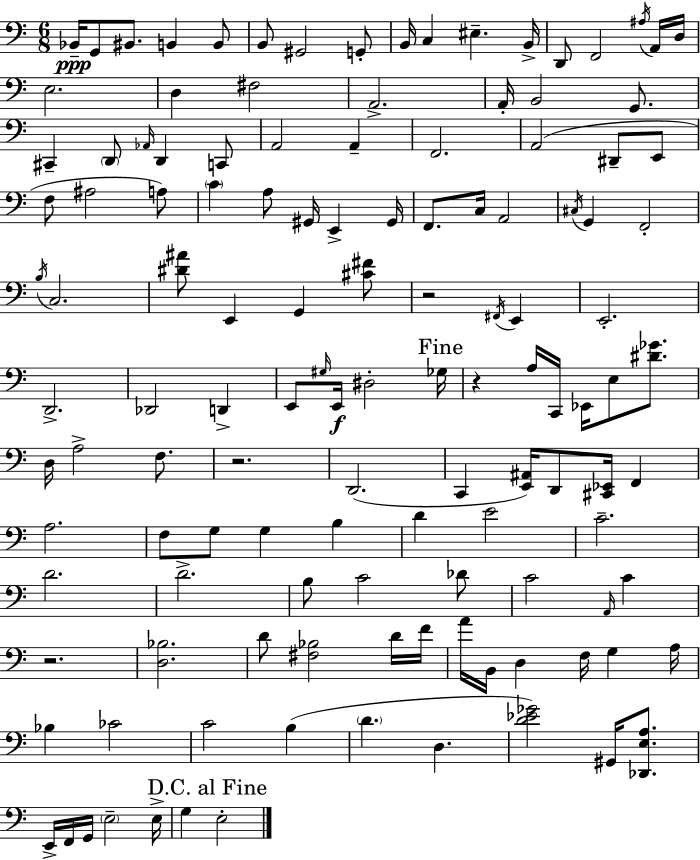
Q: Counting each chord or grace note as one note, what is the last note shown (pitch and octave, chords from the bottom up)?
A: E3